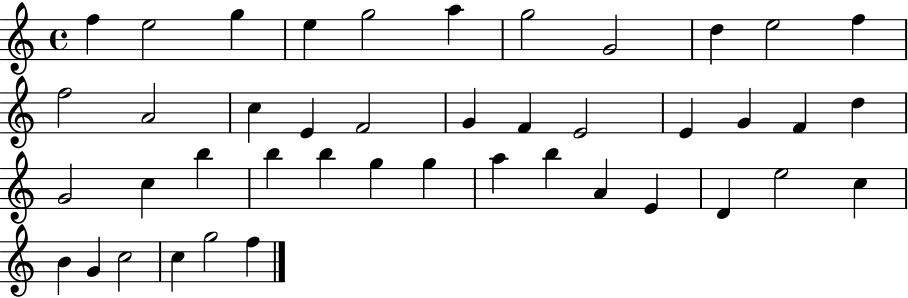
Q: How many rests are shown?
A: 0